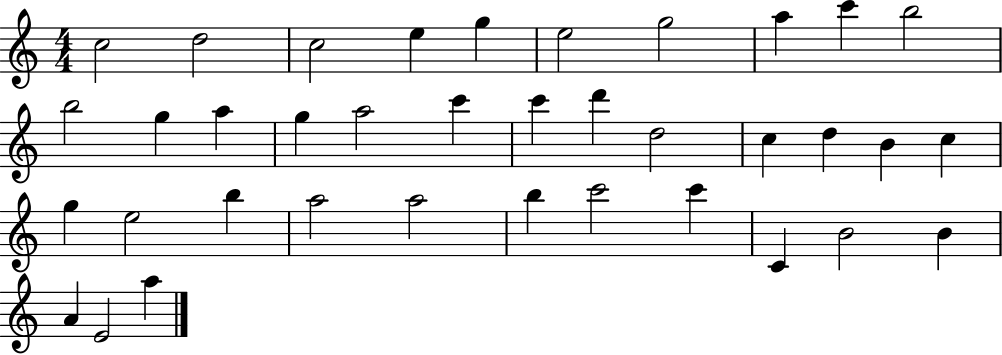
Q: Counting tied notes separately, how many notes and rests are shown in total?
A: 37